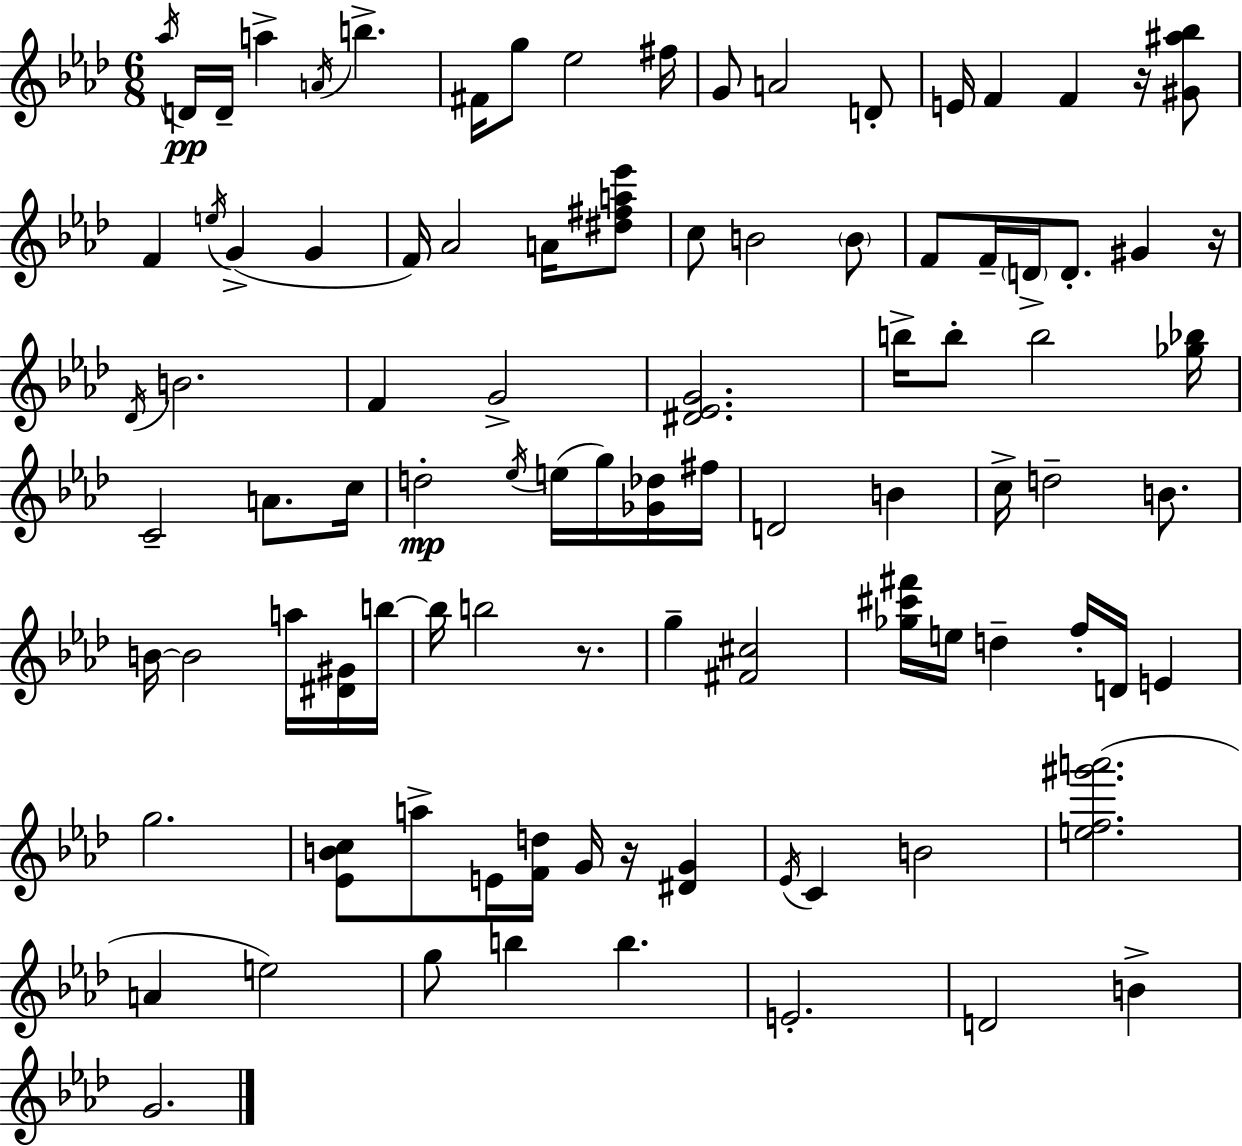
{Ab5/s} D4/s D4/s A5/q {A4/s} B5/q. F#4/s G5/e Eb5/h F#5/s G4/e A4/h D4/e E4/s F4/q F4/q R/s [G#4,A#5,Bb5]/e F4/q {E5/s} G4/q G4/q F4/s Ab4/h A4/s [D#5,F#5,A5,Eb6]/e C5/e B4/h B4/e F4/e F4/s D4/s D4/e. G#4/q R/s {Db4/s} B4/h. F4/q G4/h [D#4,Eb4,G4]/h. B5/s B5/e B5/h [Gb5,Bb5]/s C4/h A4/e. C5/s D5/h {Eb5/s} E5/s G5/s [Gb4,Db5]/s F#5/s D4/h B4/q C5/s D5/h B4/e. B4/s B4/h A5/s [D#4,G#4]/s B5/s B5/s B5/h R/e. G5/q [F#4,C#5]/h [Gb5,C#6,F#6]/s E5/s D5/q F5/s D4/s E4/q G5/h. [Eb4,B4,C5]/e A5/e E4/s [F4,D5]/s G4/s R/s [D#4,G4]/q {Eb4/s} C4/q B4/h [E5,F5,G#6,A6]/h. A4/q E5/h G5/e B5/q B5/q. E4/h. D4/h B4/q G4/h.